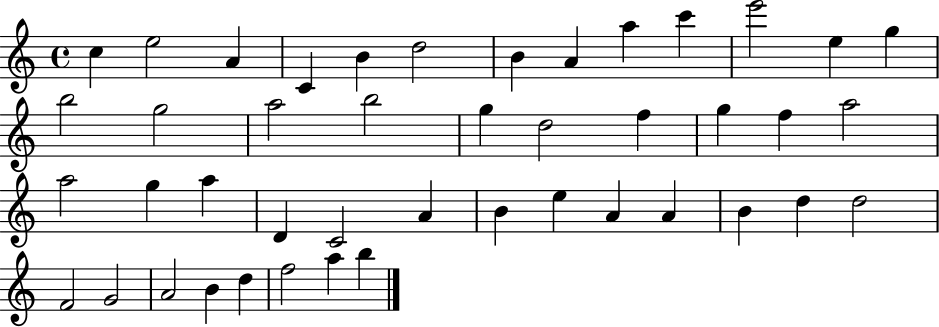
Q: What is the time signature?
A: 4/4